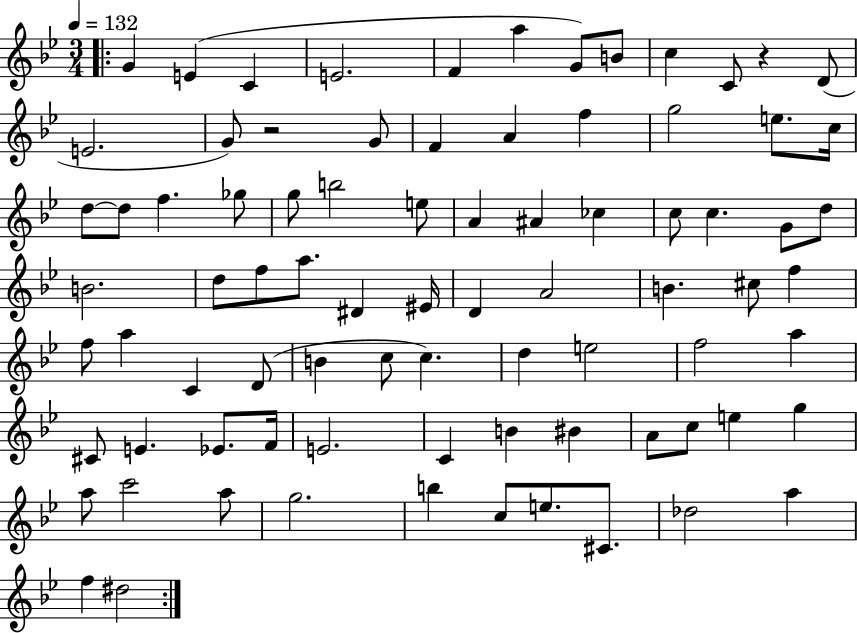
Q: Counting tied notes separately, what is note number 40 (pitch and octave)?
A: E#4